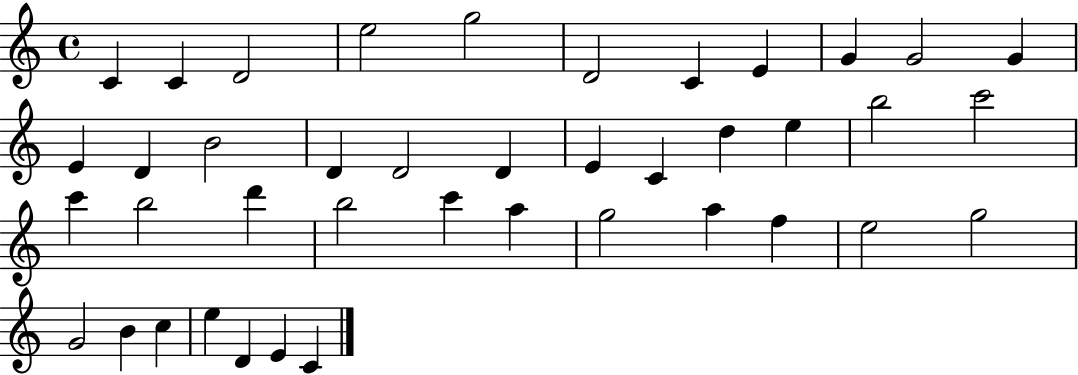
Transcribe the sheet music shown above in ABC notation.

X:1
T:
M:C
L:1/8
K:C
C2 C2 D4 | e4 g4 | D4 C2 E2 | G2 G4 G2 |
E2 D2 B4 | D2 D4 D2 | E2 C2 d2 e2 | b4 c'4 |
c'2 b4 d'2 | b4 c'2 a2 | g4 a2 f2 | e4 g4 |
G4 B2 c2 | e2 D2 E2 C2 |]